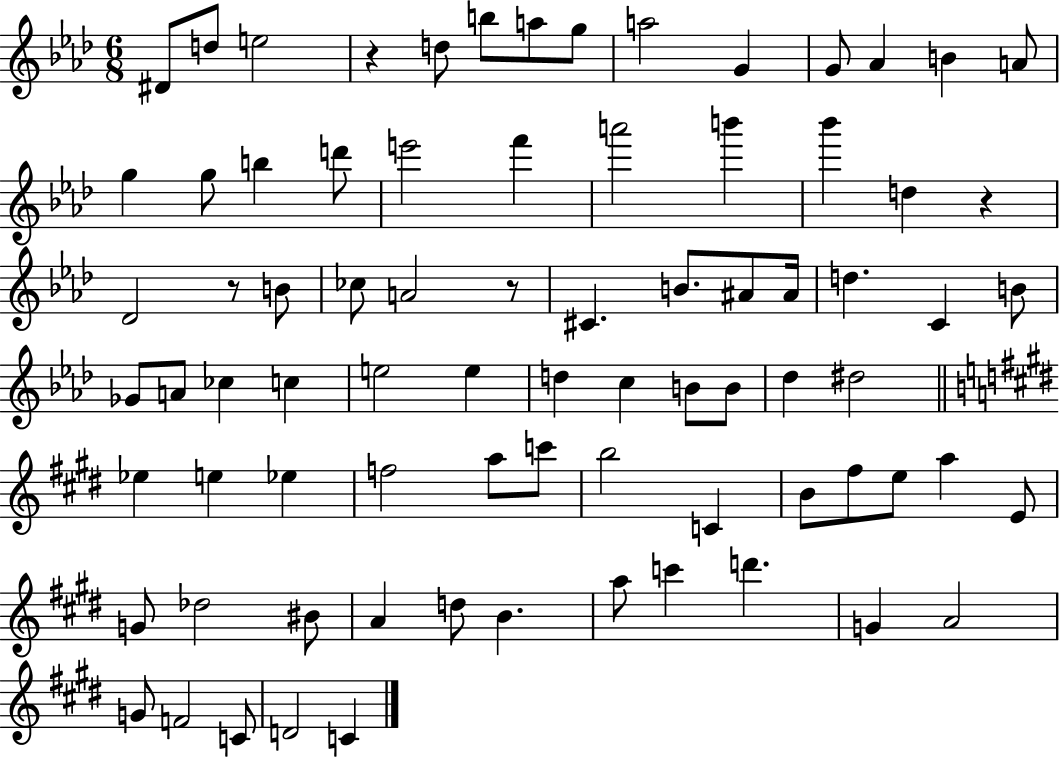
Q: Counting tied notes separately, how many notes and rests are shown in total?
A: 79